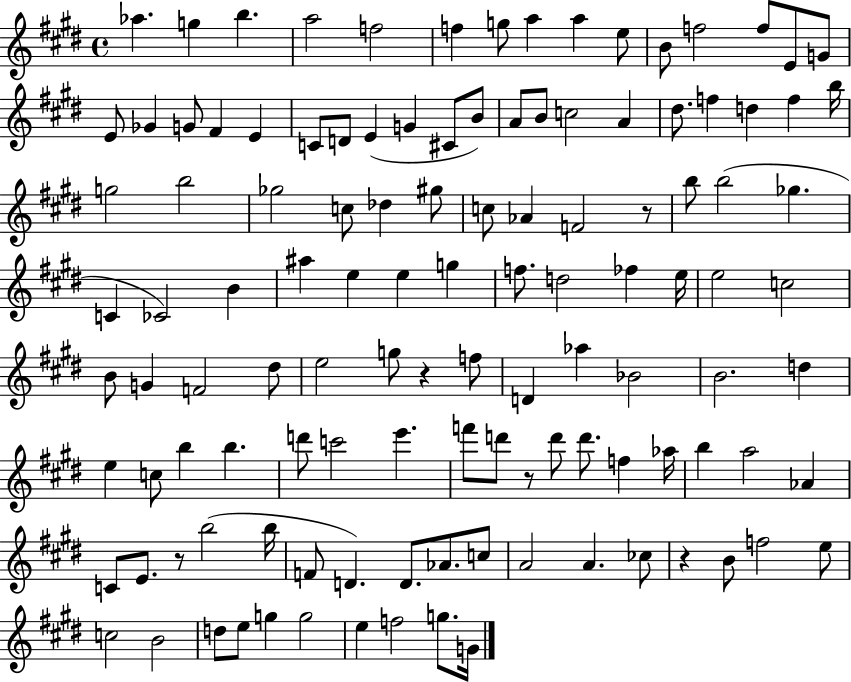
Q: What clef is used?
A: treble